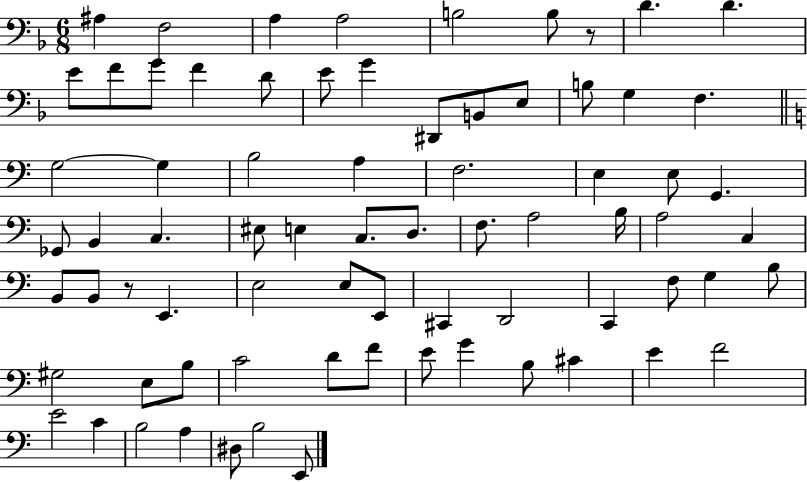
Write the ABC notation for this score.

X:1
T:
M:6/8
L:1/8
K:F clef=bass
^A,2 F,4 | A,2 A,4 | =B,4 =B, z | D3 D3 |
E F G F2 D | E G2 ^D,, =B,, E, | =B, G,2 F,3 ||
K:C clef=bass
G,4- G,2 | B,4 A,2 | F,6 | E,2 E, G,,3 |
_G,, B,,2 C,3 | ^E, =E,2 C,3/2 D,3/2 | F,3/2 A,4 B,/2 | A,4 C,2 |
B,, B,, z E,,3 | E,4 E, E,, | ^C,,2 D,,4 | C,,2 F, G,2 B, |
^G,4 E, B, | C4 D F | E G2 B, ^C2 | E2 F4 |
E4 C2 | B,4 A,2 | ^D, B,4 E,, |]